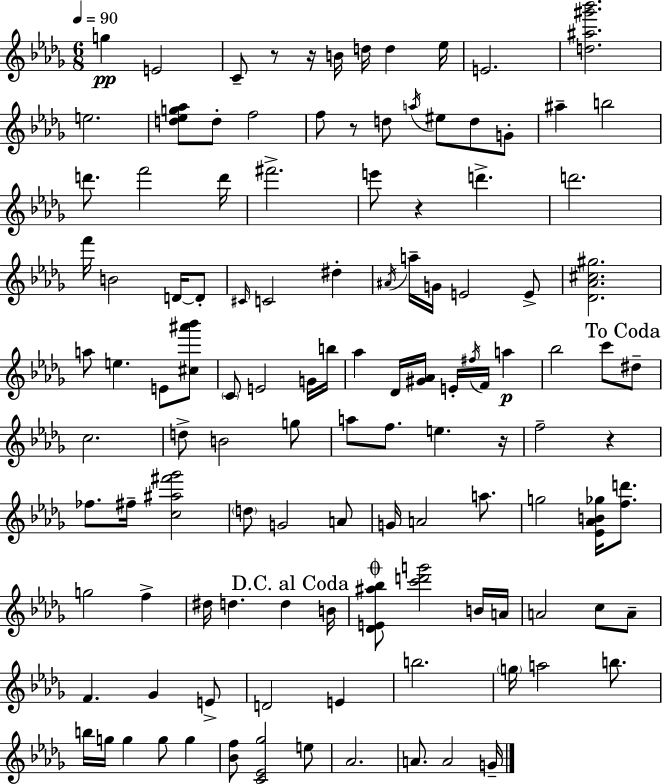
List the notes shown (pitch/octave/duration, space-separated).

G5/q E4/h C4/e R/e R/s B4/s D5/s D5/q Eb5/s E4/h. [D5,A#5,G#6,Bb6]/h. E5/h. [D5,Eb5,G5,Ab5]/e D5/e F5/h F5/e R/e D5/e {A5/s} E#5/e D5/e G4/e A#5/q B5/h D6/e. F6/h D6/s F#6/h. E6/e R/q D6/q. D6/h. F6/s B4/h D4/s D4/e {C#4/s} C4/h D#5/q {A#4/s} A5/s G4/s E4/h E4/e [Db4,Ab4,C#5,G#5]/h. A5/e E5/q. E4/e [C#5,A#6,Bb6]/e C4/e E4/h G4/s B5/s Ab5/q Db4/s [G#4,Ab4]/s E4/s {F#5/s} F4/s A5/q Bb5/h C6/e D#5/e C5/h. D5/e B4/h G5/e A5/e F5/e. E5/q. R/s F5/h R/q Fb5/e. F#5/s [C5,A#5,F#6,Gb6]/h D5/e G4/h A4/e G4/s A4/h A5/e. G5/h [Eb4,Ab4,B4,Gb5]/s [F5,D6]/e. G5/h F5/q D#5/s D5/q. D5/q B4/s [Db4,E4,A#5,Bb5]/e [C6,D6,G6]/h B4/s A4/s A4/h C5/e A4/e F4/q. Gb4/q E4/e D4/h E4/q B5/h. G5/s A5/h B5/e. B5/s G5/s G5/q G5/e G5/q [Bb4,F5]/e [C4,Eb4,Gb5]/h E5/e Ab4/h. A4/e. A4/h G4/s